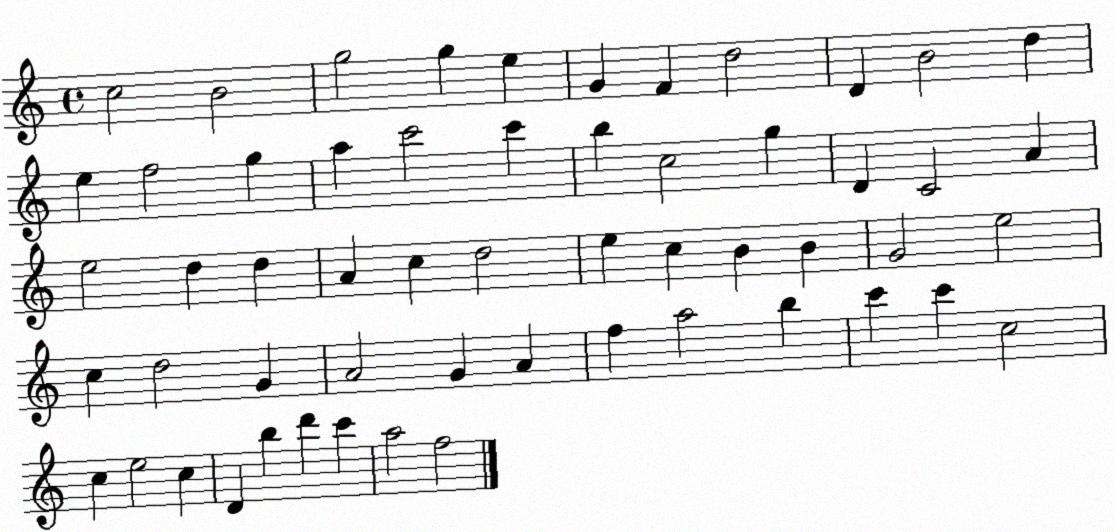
X:1
T:
M:C
L:1/8
K:C
c4 B4 | g4 g2 e2 | G2 F2 d4 | D2 B4 d2 |
e2 f4 g2 | a2 c'4 c'2 | b2 c4 g2 | D2 C4 A2 |
e4 d2 d2 | A2 c2 d4 | e2 c2 B2 B2 | G4 e4 |
c2 d4 G2 | A4 G2 A2 | f2 a4 b2 | c'2 c'2 c4 |
c2 e4 c2 | D2 b2 d'2 c'2 | a4 f4 |]